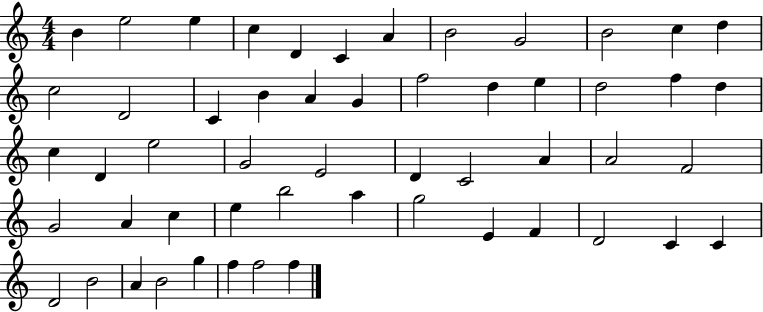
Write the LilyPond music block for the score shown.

{
  \clef treble
  \numericTimeSignature
  \time 4/4
  \key c \major
  b'4 e''2 e''4 | c''4 d'4 c'4 a'4 | b'2 g'2 | b'2 c''4 d''4 | \break c''2 d'2 | c'4 b'4 a'4 g'4 | f''2 d''4 e''4 | d''2 f''4 d''4 | \break c''4 d'4 e''2 | g'2 e'2 | d'4 c'2 a'4 | a'2 f'2 | \break g'2 a'4 c''4 | e''4 b''2 a''4 | g''2 e'4 f'4 | d'2 c'4 c'4 | \break d'2 b'2 | a'4 b'2 g''4 | f''4 f''2 f''4 | \bar "|."
}